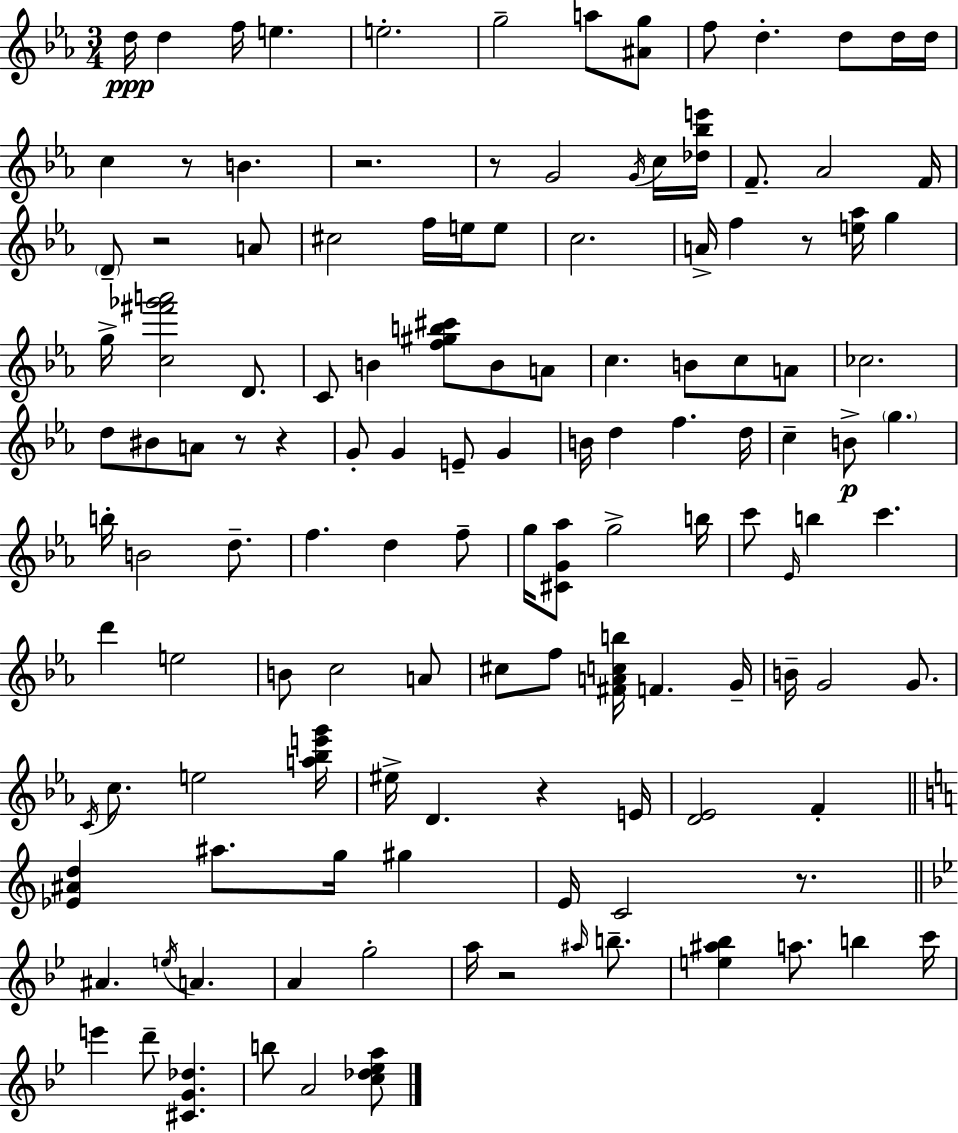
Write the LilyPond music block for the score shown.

{
  \clef treble
  \numericTimeSignature
  \time 3/4
  \key ees \major
  d''16\ppp d''4 f''16 e''4. | e''2.-. | g''2-- a''8 <ais' g''>8 | f''8 d''4.-. d''8 d''16 d''16 | \break c''4 r8 b'4. | r2. | r8 g'2 \acciaccatura { g'16 } c''16 <des'' bes'' e'''>16 | f'8.-- aes'2 f'16 | \break \parenthesize d'8-- r2 a'8 | cis''2 f''16 e''16 e''8 | c''2. | a'16-> f''4 r8 <e'' aes''>16 g''4 | \break g''16-> <c'' fis''' ges''' a'''>2 d'8. | c'8 b'4 <f'' gis'' b'' cis'''>8 b'8 a'8 | c''4. b'8 c''8 a'8 | ces''2. | \break d''8 bis'8 a'8 r8 r4 | g'8-. g'4 e'8-- g'4 | b'16 d''4 f''4. d''16 | c''4-- b'8->\p \parenthesize g''4. | \break b''16-. b'2 d''8.-- | f''4. d''4 f''8-- | g''16 <cis' g' aes''>8 g''2-> b''16 | c'''8 \grace { ees'16 } b''4 c'''4. | \break d'''4 e''2 | b'8 c''2 a'8 | cis''8 f''8 <fis' a' c'' b''>16 f'4. g'16-- | b'16-- g'2 g'8. | \break \acciaccatura { c'16 } c''8. e''2 <a'' bes'' e''' g'''>16 | eis''16-> d'4. r4 e'16 | <d' ees'>2 f'4-. | \bar "||" \break \key c \major <ees' ais' d''>4 ais''8. g''16 gis''4 | e'16 c'2 r8. | \bar "||" \break \key bes \major ais'4. \acciaccatura { e''16 } a'4. | a'4 g''2-. | a''16 r2 \grace { ais''16 } b''8.-- | <e'' ais'' bes''>4 a''8. b''4 c'''16 | \break e'''4 d'''8-- <cis' g' des''>4. | b''8 a'2 <c'' des'' ees'' a''>8 | \bar "|."
}